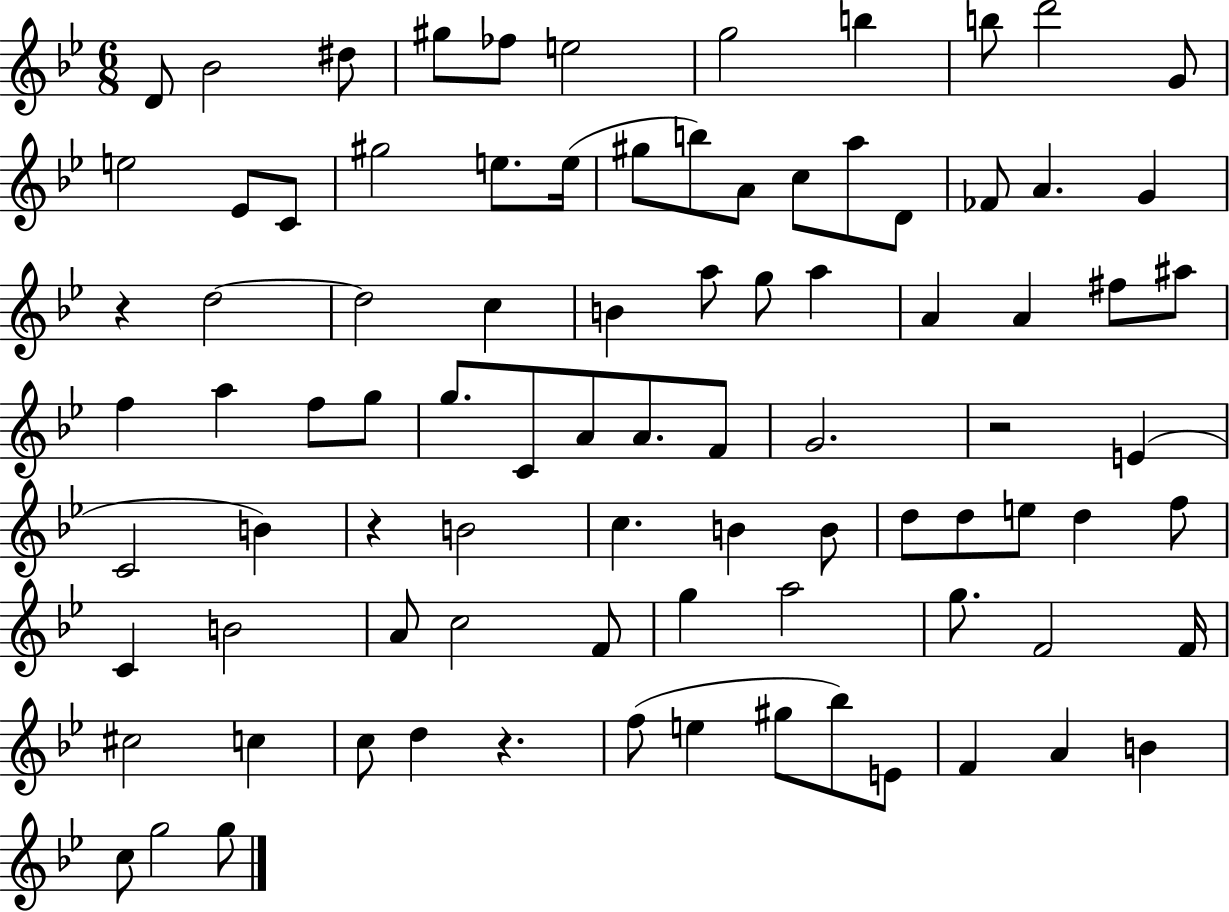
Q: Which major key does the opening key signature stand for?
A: Bb major